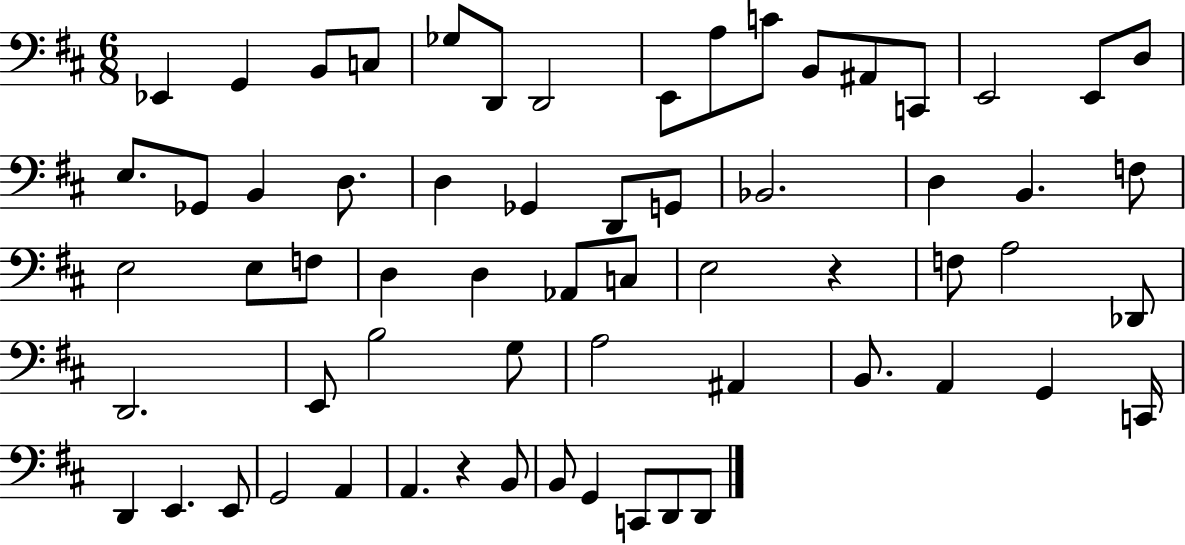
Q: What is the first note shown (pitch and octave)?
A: Eb2